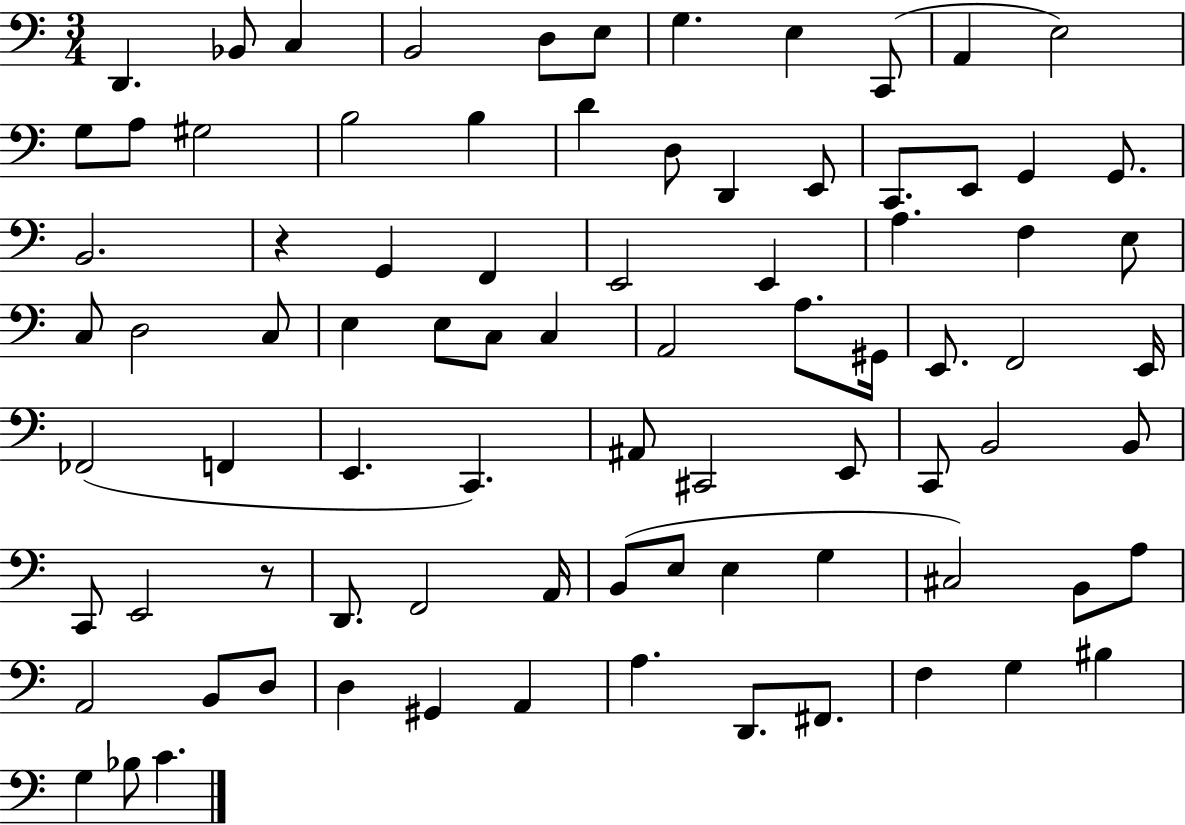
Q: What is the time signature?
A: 3/4